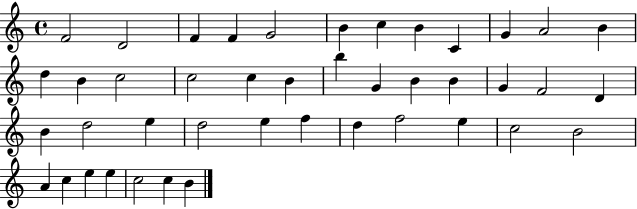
F4/h D4/h F4/q F4/q G4/h B4/q C5/q B4/q C4/q G4/q A4/h B4/q D5/q B4/q C5/h C5/h C5/q B4/q B5/q G4/q B4/q B4/q G4/q F4/h D4/q B4/q D5/h E5/q D5/h E5/q F5/q D5/q F5/h E5/q C5/h B4/h A4/q C5/q E5/q E5/q C5/h C5/q B4/q